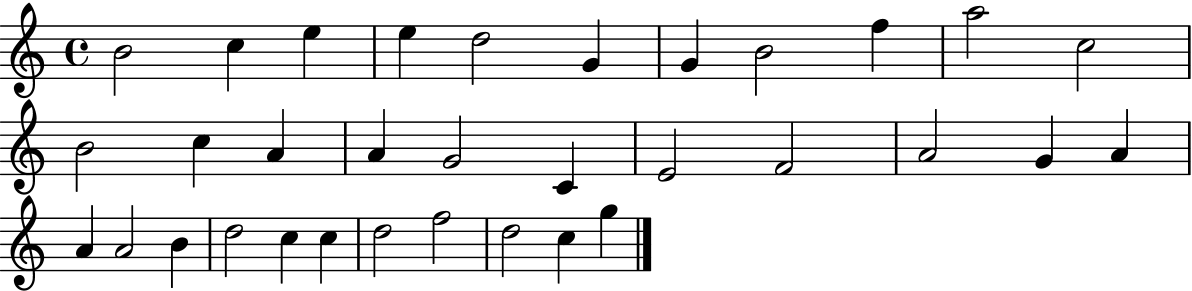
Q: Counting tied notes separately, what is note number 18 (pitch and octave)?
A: E4